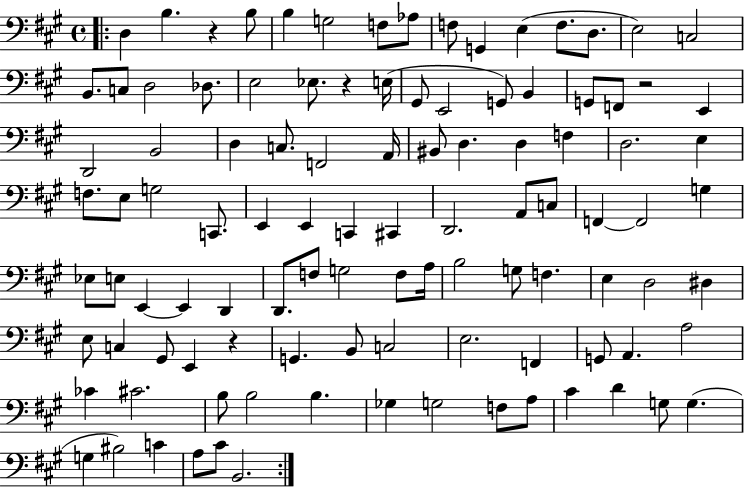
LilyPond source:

{
  \clef bass
  \time 4/4
  \defaultTimeSignature
  \key a \major
  \repeat volta 2 { \bar ".|:" d4 b4. r4 b8 | b4 g2 f8 aes8 | f8 g,4 e4( f8. d8. | e2) c2 | \break b,8. c8 d2 des8. | e2 ees8. r4 e16( | gis,8 e,2 g,8) b,4 | g,8 f,8 r2 e,4 | \break d,2 b,2 | d4 c8. f,2 a,16 | bis,8 d4. d4 f4 | d2. e4 | \break f8. e8 g2 c,8. | e,4 e,4 c,4 cis,4 | d,2. a,8 c8 | f,4~ f,2 g4 | \break ees8 e8 e,4~ e,4 d,4 | d,8. f8 g2 f8 a16 | b2 g8 f4. | e4 d2 dis4 | \break e8 c4 gis,8 e,4 r4 | g,4. b,8 c2 | e2. f,4 | g,8 a,4. a2 | \break ces'4 cis'2. | b8 b2 b4. | ges4 g2 f8 a8 | cis'4 d'4 g8 g4.( | \break g4 bis2) c'4 | a8 cis'8 b,2. | }
}